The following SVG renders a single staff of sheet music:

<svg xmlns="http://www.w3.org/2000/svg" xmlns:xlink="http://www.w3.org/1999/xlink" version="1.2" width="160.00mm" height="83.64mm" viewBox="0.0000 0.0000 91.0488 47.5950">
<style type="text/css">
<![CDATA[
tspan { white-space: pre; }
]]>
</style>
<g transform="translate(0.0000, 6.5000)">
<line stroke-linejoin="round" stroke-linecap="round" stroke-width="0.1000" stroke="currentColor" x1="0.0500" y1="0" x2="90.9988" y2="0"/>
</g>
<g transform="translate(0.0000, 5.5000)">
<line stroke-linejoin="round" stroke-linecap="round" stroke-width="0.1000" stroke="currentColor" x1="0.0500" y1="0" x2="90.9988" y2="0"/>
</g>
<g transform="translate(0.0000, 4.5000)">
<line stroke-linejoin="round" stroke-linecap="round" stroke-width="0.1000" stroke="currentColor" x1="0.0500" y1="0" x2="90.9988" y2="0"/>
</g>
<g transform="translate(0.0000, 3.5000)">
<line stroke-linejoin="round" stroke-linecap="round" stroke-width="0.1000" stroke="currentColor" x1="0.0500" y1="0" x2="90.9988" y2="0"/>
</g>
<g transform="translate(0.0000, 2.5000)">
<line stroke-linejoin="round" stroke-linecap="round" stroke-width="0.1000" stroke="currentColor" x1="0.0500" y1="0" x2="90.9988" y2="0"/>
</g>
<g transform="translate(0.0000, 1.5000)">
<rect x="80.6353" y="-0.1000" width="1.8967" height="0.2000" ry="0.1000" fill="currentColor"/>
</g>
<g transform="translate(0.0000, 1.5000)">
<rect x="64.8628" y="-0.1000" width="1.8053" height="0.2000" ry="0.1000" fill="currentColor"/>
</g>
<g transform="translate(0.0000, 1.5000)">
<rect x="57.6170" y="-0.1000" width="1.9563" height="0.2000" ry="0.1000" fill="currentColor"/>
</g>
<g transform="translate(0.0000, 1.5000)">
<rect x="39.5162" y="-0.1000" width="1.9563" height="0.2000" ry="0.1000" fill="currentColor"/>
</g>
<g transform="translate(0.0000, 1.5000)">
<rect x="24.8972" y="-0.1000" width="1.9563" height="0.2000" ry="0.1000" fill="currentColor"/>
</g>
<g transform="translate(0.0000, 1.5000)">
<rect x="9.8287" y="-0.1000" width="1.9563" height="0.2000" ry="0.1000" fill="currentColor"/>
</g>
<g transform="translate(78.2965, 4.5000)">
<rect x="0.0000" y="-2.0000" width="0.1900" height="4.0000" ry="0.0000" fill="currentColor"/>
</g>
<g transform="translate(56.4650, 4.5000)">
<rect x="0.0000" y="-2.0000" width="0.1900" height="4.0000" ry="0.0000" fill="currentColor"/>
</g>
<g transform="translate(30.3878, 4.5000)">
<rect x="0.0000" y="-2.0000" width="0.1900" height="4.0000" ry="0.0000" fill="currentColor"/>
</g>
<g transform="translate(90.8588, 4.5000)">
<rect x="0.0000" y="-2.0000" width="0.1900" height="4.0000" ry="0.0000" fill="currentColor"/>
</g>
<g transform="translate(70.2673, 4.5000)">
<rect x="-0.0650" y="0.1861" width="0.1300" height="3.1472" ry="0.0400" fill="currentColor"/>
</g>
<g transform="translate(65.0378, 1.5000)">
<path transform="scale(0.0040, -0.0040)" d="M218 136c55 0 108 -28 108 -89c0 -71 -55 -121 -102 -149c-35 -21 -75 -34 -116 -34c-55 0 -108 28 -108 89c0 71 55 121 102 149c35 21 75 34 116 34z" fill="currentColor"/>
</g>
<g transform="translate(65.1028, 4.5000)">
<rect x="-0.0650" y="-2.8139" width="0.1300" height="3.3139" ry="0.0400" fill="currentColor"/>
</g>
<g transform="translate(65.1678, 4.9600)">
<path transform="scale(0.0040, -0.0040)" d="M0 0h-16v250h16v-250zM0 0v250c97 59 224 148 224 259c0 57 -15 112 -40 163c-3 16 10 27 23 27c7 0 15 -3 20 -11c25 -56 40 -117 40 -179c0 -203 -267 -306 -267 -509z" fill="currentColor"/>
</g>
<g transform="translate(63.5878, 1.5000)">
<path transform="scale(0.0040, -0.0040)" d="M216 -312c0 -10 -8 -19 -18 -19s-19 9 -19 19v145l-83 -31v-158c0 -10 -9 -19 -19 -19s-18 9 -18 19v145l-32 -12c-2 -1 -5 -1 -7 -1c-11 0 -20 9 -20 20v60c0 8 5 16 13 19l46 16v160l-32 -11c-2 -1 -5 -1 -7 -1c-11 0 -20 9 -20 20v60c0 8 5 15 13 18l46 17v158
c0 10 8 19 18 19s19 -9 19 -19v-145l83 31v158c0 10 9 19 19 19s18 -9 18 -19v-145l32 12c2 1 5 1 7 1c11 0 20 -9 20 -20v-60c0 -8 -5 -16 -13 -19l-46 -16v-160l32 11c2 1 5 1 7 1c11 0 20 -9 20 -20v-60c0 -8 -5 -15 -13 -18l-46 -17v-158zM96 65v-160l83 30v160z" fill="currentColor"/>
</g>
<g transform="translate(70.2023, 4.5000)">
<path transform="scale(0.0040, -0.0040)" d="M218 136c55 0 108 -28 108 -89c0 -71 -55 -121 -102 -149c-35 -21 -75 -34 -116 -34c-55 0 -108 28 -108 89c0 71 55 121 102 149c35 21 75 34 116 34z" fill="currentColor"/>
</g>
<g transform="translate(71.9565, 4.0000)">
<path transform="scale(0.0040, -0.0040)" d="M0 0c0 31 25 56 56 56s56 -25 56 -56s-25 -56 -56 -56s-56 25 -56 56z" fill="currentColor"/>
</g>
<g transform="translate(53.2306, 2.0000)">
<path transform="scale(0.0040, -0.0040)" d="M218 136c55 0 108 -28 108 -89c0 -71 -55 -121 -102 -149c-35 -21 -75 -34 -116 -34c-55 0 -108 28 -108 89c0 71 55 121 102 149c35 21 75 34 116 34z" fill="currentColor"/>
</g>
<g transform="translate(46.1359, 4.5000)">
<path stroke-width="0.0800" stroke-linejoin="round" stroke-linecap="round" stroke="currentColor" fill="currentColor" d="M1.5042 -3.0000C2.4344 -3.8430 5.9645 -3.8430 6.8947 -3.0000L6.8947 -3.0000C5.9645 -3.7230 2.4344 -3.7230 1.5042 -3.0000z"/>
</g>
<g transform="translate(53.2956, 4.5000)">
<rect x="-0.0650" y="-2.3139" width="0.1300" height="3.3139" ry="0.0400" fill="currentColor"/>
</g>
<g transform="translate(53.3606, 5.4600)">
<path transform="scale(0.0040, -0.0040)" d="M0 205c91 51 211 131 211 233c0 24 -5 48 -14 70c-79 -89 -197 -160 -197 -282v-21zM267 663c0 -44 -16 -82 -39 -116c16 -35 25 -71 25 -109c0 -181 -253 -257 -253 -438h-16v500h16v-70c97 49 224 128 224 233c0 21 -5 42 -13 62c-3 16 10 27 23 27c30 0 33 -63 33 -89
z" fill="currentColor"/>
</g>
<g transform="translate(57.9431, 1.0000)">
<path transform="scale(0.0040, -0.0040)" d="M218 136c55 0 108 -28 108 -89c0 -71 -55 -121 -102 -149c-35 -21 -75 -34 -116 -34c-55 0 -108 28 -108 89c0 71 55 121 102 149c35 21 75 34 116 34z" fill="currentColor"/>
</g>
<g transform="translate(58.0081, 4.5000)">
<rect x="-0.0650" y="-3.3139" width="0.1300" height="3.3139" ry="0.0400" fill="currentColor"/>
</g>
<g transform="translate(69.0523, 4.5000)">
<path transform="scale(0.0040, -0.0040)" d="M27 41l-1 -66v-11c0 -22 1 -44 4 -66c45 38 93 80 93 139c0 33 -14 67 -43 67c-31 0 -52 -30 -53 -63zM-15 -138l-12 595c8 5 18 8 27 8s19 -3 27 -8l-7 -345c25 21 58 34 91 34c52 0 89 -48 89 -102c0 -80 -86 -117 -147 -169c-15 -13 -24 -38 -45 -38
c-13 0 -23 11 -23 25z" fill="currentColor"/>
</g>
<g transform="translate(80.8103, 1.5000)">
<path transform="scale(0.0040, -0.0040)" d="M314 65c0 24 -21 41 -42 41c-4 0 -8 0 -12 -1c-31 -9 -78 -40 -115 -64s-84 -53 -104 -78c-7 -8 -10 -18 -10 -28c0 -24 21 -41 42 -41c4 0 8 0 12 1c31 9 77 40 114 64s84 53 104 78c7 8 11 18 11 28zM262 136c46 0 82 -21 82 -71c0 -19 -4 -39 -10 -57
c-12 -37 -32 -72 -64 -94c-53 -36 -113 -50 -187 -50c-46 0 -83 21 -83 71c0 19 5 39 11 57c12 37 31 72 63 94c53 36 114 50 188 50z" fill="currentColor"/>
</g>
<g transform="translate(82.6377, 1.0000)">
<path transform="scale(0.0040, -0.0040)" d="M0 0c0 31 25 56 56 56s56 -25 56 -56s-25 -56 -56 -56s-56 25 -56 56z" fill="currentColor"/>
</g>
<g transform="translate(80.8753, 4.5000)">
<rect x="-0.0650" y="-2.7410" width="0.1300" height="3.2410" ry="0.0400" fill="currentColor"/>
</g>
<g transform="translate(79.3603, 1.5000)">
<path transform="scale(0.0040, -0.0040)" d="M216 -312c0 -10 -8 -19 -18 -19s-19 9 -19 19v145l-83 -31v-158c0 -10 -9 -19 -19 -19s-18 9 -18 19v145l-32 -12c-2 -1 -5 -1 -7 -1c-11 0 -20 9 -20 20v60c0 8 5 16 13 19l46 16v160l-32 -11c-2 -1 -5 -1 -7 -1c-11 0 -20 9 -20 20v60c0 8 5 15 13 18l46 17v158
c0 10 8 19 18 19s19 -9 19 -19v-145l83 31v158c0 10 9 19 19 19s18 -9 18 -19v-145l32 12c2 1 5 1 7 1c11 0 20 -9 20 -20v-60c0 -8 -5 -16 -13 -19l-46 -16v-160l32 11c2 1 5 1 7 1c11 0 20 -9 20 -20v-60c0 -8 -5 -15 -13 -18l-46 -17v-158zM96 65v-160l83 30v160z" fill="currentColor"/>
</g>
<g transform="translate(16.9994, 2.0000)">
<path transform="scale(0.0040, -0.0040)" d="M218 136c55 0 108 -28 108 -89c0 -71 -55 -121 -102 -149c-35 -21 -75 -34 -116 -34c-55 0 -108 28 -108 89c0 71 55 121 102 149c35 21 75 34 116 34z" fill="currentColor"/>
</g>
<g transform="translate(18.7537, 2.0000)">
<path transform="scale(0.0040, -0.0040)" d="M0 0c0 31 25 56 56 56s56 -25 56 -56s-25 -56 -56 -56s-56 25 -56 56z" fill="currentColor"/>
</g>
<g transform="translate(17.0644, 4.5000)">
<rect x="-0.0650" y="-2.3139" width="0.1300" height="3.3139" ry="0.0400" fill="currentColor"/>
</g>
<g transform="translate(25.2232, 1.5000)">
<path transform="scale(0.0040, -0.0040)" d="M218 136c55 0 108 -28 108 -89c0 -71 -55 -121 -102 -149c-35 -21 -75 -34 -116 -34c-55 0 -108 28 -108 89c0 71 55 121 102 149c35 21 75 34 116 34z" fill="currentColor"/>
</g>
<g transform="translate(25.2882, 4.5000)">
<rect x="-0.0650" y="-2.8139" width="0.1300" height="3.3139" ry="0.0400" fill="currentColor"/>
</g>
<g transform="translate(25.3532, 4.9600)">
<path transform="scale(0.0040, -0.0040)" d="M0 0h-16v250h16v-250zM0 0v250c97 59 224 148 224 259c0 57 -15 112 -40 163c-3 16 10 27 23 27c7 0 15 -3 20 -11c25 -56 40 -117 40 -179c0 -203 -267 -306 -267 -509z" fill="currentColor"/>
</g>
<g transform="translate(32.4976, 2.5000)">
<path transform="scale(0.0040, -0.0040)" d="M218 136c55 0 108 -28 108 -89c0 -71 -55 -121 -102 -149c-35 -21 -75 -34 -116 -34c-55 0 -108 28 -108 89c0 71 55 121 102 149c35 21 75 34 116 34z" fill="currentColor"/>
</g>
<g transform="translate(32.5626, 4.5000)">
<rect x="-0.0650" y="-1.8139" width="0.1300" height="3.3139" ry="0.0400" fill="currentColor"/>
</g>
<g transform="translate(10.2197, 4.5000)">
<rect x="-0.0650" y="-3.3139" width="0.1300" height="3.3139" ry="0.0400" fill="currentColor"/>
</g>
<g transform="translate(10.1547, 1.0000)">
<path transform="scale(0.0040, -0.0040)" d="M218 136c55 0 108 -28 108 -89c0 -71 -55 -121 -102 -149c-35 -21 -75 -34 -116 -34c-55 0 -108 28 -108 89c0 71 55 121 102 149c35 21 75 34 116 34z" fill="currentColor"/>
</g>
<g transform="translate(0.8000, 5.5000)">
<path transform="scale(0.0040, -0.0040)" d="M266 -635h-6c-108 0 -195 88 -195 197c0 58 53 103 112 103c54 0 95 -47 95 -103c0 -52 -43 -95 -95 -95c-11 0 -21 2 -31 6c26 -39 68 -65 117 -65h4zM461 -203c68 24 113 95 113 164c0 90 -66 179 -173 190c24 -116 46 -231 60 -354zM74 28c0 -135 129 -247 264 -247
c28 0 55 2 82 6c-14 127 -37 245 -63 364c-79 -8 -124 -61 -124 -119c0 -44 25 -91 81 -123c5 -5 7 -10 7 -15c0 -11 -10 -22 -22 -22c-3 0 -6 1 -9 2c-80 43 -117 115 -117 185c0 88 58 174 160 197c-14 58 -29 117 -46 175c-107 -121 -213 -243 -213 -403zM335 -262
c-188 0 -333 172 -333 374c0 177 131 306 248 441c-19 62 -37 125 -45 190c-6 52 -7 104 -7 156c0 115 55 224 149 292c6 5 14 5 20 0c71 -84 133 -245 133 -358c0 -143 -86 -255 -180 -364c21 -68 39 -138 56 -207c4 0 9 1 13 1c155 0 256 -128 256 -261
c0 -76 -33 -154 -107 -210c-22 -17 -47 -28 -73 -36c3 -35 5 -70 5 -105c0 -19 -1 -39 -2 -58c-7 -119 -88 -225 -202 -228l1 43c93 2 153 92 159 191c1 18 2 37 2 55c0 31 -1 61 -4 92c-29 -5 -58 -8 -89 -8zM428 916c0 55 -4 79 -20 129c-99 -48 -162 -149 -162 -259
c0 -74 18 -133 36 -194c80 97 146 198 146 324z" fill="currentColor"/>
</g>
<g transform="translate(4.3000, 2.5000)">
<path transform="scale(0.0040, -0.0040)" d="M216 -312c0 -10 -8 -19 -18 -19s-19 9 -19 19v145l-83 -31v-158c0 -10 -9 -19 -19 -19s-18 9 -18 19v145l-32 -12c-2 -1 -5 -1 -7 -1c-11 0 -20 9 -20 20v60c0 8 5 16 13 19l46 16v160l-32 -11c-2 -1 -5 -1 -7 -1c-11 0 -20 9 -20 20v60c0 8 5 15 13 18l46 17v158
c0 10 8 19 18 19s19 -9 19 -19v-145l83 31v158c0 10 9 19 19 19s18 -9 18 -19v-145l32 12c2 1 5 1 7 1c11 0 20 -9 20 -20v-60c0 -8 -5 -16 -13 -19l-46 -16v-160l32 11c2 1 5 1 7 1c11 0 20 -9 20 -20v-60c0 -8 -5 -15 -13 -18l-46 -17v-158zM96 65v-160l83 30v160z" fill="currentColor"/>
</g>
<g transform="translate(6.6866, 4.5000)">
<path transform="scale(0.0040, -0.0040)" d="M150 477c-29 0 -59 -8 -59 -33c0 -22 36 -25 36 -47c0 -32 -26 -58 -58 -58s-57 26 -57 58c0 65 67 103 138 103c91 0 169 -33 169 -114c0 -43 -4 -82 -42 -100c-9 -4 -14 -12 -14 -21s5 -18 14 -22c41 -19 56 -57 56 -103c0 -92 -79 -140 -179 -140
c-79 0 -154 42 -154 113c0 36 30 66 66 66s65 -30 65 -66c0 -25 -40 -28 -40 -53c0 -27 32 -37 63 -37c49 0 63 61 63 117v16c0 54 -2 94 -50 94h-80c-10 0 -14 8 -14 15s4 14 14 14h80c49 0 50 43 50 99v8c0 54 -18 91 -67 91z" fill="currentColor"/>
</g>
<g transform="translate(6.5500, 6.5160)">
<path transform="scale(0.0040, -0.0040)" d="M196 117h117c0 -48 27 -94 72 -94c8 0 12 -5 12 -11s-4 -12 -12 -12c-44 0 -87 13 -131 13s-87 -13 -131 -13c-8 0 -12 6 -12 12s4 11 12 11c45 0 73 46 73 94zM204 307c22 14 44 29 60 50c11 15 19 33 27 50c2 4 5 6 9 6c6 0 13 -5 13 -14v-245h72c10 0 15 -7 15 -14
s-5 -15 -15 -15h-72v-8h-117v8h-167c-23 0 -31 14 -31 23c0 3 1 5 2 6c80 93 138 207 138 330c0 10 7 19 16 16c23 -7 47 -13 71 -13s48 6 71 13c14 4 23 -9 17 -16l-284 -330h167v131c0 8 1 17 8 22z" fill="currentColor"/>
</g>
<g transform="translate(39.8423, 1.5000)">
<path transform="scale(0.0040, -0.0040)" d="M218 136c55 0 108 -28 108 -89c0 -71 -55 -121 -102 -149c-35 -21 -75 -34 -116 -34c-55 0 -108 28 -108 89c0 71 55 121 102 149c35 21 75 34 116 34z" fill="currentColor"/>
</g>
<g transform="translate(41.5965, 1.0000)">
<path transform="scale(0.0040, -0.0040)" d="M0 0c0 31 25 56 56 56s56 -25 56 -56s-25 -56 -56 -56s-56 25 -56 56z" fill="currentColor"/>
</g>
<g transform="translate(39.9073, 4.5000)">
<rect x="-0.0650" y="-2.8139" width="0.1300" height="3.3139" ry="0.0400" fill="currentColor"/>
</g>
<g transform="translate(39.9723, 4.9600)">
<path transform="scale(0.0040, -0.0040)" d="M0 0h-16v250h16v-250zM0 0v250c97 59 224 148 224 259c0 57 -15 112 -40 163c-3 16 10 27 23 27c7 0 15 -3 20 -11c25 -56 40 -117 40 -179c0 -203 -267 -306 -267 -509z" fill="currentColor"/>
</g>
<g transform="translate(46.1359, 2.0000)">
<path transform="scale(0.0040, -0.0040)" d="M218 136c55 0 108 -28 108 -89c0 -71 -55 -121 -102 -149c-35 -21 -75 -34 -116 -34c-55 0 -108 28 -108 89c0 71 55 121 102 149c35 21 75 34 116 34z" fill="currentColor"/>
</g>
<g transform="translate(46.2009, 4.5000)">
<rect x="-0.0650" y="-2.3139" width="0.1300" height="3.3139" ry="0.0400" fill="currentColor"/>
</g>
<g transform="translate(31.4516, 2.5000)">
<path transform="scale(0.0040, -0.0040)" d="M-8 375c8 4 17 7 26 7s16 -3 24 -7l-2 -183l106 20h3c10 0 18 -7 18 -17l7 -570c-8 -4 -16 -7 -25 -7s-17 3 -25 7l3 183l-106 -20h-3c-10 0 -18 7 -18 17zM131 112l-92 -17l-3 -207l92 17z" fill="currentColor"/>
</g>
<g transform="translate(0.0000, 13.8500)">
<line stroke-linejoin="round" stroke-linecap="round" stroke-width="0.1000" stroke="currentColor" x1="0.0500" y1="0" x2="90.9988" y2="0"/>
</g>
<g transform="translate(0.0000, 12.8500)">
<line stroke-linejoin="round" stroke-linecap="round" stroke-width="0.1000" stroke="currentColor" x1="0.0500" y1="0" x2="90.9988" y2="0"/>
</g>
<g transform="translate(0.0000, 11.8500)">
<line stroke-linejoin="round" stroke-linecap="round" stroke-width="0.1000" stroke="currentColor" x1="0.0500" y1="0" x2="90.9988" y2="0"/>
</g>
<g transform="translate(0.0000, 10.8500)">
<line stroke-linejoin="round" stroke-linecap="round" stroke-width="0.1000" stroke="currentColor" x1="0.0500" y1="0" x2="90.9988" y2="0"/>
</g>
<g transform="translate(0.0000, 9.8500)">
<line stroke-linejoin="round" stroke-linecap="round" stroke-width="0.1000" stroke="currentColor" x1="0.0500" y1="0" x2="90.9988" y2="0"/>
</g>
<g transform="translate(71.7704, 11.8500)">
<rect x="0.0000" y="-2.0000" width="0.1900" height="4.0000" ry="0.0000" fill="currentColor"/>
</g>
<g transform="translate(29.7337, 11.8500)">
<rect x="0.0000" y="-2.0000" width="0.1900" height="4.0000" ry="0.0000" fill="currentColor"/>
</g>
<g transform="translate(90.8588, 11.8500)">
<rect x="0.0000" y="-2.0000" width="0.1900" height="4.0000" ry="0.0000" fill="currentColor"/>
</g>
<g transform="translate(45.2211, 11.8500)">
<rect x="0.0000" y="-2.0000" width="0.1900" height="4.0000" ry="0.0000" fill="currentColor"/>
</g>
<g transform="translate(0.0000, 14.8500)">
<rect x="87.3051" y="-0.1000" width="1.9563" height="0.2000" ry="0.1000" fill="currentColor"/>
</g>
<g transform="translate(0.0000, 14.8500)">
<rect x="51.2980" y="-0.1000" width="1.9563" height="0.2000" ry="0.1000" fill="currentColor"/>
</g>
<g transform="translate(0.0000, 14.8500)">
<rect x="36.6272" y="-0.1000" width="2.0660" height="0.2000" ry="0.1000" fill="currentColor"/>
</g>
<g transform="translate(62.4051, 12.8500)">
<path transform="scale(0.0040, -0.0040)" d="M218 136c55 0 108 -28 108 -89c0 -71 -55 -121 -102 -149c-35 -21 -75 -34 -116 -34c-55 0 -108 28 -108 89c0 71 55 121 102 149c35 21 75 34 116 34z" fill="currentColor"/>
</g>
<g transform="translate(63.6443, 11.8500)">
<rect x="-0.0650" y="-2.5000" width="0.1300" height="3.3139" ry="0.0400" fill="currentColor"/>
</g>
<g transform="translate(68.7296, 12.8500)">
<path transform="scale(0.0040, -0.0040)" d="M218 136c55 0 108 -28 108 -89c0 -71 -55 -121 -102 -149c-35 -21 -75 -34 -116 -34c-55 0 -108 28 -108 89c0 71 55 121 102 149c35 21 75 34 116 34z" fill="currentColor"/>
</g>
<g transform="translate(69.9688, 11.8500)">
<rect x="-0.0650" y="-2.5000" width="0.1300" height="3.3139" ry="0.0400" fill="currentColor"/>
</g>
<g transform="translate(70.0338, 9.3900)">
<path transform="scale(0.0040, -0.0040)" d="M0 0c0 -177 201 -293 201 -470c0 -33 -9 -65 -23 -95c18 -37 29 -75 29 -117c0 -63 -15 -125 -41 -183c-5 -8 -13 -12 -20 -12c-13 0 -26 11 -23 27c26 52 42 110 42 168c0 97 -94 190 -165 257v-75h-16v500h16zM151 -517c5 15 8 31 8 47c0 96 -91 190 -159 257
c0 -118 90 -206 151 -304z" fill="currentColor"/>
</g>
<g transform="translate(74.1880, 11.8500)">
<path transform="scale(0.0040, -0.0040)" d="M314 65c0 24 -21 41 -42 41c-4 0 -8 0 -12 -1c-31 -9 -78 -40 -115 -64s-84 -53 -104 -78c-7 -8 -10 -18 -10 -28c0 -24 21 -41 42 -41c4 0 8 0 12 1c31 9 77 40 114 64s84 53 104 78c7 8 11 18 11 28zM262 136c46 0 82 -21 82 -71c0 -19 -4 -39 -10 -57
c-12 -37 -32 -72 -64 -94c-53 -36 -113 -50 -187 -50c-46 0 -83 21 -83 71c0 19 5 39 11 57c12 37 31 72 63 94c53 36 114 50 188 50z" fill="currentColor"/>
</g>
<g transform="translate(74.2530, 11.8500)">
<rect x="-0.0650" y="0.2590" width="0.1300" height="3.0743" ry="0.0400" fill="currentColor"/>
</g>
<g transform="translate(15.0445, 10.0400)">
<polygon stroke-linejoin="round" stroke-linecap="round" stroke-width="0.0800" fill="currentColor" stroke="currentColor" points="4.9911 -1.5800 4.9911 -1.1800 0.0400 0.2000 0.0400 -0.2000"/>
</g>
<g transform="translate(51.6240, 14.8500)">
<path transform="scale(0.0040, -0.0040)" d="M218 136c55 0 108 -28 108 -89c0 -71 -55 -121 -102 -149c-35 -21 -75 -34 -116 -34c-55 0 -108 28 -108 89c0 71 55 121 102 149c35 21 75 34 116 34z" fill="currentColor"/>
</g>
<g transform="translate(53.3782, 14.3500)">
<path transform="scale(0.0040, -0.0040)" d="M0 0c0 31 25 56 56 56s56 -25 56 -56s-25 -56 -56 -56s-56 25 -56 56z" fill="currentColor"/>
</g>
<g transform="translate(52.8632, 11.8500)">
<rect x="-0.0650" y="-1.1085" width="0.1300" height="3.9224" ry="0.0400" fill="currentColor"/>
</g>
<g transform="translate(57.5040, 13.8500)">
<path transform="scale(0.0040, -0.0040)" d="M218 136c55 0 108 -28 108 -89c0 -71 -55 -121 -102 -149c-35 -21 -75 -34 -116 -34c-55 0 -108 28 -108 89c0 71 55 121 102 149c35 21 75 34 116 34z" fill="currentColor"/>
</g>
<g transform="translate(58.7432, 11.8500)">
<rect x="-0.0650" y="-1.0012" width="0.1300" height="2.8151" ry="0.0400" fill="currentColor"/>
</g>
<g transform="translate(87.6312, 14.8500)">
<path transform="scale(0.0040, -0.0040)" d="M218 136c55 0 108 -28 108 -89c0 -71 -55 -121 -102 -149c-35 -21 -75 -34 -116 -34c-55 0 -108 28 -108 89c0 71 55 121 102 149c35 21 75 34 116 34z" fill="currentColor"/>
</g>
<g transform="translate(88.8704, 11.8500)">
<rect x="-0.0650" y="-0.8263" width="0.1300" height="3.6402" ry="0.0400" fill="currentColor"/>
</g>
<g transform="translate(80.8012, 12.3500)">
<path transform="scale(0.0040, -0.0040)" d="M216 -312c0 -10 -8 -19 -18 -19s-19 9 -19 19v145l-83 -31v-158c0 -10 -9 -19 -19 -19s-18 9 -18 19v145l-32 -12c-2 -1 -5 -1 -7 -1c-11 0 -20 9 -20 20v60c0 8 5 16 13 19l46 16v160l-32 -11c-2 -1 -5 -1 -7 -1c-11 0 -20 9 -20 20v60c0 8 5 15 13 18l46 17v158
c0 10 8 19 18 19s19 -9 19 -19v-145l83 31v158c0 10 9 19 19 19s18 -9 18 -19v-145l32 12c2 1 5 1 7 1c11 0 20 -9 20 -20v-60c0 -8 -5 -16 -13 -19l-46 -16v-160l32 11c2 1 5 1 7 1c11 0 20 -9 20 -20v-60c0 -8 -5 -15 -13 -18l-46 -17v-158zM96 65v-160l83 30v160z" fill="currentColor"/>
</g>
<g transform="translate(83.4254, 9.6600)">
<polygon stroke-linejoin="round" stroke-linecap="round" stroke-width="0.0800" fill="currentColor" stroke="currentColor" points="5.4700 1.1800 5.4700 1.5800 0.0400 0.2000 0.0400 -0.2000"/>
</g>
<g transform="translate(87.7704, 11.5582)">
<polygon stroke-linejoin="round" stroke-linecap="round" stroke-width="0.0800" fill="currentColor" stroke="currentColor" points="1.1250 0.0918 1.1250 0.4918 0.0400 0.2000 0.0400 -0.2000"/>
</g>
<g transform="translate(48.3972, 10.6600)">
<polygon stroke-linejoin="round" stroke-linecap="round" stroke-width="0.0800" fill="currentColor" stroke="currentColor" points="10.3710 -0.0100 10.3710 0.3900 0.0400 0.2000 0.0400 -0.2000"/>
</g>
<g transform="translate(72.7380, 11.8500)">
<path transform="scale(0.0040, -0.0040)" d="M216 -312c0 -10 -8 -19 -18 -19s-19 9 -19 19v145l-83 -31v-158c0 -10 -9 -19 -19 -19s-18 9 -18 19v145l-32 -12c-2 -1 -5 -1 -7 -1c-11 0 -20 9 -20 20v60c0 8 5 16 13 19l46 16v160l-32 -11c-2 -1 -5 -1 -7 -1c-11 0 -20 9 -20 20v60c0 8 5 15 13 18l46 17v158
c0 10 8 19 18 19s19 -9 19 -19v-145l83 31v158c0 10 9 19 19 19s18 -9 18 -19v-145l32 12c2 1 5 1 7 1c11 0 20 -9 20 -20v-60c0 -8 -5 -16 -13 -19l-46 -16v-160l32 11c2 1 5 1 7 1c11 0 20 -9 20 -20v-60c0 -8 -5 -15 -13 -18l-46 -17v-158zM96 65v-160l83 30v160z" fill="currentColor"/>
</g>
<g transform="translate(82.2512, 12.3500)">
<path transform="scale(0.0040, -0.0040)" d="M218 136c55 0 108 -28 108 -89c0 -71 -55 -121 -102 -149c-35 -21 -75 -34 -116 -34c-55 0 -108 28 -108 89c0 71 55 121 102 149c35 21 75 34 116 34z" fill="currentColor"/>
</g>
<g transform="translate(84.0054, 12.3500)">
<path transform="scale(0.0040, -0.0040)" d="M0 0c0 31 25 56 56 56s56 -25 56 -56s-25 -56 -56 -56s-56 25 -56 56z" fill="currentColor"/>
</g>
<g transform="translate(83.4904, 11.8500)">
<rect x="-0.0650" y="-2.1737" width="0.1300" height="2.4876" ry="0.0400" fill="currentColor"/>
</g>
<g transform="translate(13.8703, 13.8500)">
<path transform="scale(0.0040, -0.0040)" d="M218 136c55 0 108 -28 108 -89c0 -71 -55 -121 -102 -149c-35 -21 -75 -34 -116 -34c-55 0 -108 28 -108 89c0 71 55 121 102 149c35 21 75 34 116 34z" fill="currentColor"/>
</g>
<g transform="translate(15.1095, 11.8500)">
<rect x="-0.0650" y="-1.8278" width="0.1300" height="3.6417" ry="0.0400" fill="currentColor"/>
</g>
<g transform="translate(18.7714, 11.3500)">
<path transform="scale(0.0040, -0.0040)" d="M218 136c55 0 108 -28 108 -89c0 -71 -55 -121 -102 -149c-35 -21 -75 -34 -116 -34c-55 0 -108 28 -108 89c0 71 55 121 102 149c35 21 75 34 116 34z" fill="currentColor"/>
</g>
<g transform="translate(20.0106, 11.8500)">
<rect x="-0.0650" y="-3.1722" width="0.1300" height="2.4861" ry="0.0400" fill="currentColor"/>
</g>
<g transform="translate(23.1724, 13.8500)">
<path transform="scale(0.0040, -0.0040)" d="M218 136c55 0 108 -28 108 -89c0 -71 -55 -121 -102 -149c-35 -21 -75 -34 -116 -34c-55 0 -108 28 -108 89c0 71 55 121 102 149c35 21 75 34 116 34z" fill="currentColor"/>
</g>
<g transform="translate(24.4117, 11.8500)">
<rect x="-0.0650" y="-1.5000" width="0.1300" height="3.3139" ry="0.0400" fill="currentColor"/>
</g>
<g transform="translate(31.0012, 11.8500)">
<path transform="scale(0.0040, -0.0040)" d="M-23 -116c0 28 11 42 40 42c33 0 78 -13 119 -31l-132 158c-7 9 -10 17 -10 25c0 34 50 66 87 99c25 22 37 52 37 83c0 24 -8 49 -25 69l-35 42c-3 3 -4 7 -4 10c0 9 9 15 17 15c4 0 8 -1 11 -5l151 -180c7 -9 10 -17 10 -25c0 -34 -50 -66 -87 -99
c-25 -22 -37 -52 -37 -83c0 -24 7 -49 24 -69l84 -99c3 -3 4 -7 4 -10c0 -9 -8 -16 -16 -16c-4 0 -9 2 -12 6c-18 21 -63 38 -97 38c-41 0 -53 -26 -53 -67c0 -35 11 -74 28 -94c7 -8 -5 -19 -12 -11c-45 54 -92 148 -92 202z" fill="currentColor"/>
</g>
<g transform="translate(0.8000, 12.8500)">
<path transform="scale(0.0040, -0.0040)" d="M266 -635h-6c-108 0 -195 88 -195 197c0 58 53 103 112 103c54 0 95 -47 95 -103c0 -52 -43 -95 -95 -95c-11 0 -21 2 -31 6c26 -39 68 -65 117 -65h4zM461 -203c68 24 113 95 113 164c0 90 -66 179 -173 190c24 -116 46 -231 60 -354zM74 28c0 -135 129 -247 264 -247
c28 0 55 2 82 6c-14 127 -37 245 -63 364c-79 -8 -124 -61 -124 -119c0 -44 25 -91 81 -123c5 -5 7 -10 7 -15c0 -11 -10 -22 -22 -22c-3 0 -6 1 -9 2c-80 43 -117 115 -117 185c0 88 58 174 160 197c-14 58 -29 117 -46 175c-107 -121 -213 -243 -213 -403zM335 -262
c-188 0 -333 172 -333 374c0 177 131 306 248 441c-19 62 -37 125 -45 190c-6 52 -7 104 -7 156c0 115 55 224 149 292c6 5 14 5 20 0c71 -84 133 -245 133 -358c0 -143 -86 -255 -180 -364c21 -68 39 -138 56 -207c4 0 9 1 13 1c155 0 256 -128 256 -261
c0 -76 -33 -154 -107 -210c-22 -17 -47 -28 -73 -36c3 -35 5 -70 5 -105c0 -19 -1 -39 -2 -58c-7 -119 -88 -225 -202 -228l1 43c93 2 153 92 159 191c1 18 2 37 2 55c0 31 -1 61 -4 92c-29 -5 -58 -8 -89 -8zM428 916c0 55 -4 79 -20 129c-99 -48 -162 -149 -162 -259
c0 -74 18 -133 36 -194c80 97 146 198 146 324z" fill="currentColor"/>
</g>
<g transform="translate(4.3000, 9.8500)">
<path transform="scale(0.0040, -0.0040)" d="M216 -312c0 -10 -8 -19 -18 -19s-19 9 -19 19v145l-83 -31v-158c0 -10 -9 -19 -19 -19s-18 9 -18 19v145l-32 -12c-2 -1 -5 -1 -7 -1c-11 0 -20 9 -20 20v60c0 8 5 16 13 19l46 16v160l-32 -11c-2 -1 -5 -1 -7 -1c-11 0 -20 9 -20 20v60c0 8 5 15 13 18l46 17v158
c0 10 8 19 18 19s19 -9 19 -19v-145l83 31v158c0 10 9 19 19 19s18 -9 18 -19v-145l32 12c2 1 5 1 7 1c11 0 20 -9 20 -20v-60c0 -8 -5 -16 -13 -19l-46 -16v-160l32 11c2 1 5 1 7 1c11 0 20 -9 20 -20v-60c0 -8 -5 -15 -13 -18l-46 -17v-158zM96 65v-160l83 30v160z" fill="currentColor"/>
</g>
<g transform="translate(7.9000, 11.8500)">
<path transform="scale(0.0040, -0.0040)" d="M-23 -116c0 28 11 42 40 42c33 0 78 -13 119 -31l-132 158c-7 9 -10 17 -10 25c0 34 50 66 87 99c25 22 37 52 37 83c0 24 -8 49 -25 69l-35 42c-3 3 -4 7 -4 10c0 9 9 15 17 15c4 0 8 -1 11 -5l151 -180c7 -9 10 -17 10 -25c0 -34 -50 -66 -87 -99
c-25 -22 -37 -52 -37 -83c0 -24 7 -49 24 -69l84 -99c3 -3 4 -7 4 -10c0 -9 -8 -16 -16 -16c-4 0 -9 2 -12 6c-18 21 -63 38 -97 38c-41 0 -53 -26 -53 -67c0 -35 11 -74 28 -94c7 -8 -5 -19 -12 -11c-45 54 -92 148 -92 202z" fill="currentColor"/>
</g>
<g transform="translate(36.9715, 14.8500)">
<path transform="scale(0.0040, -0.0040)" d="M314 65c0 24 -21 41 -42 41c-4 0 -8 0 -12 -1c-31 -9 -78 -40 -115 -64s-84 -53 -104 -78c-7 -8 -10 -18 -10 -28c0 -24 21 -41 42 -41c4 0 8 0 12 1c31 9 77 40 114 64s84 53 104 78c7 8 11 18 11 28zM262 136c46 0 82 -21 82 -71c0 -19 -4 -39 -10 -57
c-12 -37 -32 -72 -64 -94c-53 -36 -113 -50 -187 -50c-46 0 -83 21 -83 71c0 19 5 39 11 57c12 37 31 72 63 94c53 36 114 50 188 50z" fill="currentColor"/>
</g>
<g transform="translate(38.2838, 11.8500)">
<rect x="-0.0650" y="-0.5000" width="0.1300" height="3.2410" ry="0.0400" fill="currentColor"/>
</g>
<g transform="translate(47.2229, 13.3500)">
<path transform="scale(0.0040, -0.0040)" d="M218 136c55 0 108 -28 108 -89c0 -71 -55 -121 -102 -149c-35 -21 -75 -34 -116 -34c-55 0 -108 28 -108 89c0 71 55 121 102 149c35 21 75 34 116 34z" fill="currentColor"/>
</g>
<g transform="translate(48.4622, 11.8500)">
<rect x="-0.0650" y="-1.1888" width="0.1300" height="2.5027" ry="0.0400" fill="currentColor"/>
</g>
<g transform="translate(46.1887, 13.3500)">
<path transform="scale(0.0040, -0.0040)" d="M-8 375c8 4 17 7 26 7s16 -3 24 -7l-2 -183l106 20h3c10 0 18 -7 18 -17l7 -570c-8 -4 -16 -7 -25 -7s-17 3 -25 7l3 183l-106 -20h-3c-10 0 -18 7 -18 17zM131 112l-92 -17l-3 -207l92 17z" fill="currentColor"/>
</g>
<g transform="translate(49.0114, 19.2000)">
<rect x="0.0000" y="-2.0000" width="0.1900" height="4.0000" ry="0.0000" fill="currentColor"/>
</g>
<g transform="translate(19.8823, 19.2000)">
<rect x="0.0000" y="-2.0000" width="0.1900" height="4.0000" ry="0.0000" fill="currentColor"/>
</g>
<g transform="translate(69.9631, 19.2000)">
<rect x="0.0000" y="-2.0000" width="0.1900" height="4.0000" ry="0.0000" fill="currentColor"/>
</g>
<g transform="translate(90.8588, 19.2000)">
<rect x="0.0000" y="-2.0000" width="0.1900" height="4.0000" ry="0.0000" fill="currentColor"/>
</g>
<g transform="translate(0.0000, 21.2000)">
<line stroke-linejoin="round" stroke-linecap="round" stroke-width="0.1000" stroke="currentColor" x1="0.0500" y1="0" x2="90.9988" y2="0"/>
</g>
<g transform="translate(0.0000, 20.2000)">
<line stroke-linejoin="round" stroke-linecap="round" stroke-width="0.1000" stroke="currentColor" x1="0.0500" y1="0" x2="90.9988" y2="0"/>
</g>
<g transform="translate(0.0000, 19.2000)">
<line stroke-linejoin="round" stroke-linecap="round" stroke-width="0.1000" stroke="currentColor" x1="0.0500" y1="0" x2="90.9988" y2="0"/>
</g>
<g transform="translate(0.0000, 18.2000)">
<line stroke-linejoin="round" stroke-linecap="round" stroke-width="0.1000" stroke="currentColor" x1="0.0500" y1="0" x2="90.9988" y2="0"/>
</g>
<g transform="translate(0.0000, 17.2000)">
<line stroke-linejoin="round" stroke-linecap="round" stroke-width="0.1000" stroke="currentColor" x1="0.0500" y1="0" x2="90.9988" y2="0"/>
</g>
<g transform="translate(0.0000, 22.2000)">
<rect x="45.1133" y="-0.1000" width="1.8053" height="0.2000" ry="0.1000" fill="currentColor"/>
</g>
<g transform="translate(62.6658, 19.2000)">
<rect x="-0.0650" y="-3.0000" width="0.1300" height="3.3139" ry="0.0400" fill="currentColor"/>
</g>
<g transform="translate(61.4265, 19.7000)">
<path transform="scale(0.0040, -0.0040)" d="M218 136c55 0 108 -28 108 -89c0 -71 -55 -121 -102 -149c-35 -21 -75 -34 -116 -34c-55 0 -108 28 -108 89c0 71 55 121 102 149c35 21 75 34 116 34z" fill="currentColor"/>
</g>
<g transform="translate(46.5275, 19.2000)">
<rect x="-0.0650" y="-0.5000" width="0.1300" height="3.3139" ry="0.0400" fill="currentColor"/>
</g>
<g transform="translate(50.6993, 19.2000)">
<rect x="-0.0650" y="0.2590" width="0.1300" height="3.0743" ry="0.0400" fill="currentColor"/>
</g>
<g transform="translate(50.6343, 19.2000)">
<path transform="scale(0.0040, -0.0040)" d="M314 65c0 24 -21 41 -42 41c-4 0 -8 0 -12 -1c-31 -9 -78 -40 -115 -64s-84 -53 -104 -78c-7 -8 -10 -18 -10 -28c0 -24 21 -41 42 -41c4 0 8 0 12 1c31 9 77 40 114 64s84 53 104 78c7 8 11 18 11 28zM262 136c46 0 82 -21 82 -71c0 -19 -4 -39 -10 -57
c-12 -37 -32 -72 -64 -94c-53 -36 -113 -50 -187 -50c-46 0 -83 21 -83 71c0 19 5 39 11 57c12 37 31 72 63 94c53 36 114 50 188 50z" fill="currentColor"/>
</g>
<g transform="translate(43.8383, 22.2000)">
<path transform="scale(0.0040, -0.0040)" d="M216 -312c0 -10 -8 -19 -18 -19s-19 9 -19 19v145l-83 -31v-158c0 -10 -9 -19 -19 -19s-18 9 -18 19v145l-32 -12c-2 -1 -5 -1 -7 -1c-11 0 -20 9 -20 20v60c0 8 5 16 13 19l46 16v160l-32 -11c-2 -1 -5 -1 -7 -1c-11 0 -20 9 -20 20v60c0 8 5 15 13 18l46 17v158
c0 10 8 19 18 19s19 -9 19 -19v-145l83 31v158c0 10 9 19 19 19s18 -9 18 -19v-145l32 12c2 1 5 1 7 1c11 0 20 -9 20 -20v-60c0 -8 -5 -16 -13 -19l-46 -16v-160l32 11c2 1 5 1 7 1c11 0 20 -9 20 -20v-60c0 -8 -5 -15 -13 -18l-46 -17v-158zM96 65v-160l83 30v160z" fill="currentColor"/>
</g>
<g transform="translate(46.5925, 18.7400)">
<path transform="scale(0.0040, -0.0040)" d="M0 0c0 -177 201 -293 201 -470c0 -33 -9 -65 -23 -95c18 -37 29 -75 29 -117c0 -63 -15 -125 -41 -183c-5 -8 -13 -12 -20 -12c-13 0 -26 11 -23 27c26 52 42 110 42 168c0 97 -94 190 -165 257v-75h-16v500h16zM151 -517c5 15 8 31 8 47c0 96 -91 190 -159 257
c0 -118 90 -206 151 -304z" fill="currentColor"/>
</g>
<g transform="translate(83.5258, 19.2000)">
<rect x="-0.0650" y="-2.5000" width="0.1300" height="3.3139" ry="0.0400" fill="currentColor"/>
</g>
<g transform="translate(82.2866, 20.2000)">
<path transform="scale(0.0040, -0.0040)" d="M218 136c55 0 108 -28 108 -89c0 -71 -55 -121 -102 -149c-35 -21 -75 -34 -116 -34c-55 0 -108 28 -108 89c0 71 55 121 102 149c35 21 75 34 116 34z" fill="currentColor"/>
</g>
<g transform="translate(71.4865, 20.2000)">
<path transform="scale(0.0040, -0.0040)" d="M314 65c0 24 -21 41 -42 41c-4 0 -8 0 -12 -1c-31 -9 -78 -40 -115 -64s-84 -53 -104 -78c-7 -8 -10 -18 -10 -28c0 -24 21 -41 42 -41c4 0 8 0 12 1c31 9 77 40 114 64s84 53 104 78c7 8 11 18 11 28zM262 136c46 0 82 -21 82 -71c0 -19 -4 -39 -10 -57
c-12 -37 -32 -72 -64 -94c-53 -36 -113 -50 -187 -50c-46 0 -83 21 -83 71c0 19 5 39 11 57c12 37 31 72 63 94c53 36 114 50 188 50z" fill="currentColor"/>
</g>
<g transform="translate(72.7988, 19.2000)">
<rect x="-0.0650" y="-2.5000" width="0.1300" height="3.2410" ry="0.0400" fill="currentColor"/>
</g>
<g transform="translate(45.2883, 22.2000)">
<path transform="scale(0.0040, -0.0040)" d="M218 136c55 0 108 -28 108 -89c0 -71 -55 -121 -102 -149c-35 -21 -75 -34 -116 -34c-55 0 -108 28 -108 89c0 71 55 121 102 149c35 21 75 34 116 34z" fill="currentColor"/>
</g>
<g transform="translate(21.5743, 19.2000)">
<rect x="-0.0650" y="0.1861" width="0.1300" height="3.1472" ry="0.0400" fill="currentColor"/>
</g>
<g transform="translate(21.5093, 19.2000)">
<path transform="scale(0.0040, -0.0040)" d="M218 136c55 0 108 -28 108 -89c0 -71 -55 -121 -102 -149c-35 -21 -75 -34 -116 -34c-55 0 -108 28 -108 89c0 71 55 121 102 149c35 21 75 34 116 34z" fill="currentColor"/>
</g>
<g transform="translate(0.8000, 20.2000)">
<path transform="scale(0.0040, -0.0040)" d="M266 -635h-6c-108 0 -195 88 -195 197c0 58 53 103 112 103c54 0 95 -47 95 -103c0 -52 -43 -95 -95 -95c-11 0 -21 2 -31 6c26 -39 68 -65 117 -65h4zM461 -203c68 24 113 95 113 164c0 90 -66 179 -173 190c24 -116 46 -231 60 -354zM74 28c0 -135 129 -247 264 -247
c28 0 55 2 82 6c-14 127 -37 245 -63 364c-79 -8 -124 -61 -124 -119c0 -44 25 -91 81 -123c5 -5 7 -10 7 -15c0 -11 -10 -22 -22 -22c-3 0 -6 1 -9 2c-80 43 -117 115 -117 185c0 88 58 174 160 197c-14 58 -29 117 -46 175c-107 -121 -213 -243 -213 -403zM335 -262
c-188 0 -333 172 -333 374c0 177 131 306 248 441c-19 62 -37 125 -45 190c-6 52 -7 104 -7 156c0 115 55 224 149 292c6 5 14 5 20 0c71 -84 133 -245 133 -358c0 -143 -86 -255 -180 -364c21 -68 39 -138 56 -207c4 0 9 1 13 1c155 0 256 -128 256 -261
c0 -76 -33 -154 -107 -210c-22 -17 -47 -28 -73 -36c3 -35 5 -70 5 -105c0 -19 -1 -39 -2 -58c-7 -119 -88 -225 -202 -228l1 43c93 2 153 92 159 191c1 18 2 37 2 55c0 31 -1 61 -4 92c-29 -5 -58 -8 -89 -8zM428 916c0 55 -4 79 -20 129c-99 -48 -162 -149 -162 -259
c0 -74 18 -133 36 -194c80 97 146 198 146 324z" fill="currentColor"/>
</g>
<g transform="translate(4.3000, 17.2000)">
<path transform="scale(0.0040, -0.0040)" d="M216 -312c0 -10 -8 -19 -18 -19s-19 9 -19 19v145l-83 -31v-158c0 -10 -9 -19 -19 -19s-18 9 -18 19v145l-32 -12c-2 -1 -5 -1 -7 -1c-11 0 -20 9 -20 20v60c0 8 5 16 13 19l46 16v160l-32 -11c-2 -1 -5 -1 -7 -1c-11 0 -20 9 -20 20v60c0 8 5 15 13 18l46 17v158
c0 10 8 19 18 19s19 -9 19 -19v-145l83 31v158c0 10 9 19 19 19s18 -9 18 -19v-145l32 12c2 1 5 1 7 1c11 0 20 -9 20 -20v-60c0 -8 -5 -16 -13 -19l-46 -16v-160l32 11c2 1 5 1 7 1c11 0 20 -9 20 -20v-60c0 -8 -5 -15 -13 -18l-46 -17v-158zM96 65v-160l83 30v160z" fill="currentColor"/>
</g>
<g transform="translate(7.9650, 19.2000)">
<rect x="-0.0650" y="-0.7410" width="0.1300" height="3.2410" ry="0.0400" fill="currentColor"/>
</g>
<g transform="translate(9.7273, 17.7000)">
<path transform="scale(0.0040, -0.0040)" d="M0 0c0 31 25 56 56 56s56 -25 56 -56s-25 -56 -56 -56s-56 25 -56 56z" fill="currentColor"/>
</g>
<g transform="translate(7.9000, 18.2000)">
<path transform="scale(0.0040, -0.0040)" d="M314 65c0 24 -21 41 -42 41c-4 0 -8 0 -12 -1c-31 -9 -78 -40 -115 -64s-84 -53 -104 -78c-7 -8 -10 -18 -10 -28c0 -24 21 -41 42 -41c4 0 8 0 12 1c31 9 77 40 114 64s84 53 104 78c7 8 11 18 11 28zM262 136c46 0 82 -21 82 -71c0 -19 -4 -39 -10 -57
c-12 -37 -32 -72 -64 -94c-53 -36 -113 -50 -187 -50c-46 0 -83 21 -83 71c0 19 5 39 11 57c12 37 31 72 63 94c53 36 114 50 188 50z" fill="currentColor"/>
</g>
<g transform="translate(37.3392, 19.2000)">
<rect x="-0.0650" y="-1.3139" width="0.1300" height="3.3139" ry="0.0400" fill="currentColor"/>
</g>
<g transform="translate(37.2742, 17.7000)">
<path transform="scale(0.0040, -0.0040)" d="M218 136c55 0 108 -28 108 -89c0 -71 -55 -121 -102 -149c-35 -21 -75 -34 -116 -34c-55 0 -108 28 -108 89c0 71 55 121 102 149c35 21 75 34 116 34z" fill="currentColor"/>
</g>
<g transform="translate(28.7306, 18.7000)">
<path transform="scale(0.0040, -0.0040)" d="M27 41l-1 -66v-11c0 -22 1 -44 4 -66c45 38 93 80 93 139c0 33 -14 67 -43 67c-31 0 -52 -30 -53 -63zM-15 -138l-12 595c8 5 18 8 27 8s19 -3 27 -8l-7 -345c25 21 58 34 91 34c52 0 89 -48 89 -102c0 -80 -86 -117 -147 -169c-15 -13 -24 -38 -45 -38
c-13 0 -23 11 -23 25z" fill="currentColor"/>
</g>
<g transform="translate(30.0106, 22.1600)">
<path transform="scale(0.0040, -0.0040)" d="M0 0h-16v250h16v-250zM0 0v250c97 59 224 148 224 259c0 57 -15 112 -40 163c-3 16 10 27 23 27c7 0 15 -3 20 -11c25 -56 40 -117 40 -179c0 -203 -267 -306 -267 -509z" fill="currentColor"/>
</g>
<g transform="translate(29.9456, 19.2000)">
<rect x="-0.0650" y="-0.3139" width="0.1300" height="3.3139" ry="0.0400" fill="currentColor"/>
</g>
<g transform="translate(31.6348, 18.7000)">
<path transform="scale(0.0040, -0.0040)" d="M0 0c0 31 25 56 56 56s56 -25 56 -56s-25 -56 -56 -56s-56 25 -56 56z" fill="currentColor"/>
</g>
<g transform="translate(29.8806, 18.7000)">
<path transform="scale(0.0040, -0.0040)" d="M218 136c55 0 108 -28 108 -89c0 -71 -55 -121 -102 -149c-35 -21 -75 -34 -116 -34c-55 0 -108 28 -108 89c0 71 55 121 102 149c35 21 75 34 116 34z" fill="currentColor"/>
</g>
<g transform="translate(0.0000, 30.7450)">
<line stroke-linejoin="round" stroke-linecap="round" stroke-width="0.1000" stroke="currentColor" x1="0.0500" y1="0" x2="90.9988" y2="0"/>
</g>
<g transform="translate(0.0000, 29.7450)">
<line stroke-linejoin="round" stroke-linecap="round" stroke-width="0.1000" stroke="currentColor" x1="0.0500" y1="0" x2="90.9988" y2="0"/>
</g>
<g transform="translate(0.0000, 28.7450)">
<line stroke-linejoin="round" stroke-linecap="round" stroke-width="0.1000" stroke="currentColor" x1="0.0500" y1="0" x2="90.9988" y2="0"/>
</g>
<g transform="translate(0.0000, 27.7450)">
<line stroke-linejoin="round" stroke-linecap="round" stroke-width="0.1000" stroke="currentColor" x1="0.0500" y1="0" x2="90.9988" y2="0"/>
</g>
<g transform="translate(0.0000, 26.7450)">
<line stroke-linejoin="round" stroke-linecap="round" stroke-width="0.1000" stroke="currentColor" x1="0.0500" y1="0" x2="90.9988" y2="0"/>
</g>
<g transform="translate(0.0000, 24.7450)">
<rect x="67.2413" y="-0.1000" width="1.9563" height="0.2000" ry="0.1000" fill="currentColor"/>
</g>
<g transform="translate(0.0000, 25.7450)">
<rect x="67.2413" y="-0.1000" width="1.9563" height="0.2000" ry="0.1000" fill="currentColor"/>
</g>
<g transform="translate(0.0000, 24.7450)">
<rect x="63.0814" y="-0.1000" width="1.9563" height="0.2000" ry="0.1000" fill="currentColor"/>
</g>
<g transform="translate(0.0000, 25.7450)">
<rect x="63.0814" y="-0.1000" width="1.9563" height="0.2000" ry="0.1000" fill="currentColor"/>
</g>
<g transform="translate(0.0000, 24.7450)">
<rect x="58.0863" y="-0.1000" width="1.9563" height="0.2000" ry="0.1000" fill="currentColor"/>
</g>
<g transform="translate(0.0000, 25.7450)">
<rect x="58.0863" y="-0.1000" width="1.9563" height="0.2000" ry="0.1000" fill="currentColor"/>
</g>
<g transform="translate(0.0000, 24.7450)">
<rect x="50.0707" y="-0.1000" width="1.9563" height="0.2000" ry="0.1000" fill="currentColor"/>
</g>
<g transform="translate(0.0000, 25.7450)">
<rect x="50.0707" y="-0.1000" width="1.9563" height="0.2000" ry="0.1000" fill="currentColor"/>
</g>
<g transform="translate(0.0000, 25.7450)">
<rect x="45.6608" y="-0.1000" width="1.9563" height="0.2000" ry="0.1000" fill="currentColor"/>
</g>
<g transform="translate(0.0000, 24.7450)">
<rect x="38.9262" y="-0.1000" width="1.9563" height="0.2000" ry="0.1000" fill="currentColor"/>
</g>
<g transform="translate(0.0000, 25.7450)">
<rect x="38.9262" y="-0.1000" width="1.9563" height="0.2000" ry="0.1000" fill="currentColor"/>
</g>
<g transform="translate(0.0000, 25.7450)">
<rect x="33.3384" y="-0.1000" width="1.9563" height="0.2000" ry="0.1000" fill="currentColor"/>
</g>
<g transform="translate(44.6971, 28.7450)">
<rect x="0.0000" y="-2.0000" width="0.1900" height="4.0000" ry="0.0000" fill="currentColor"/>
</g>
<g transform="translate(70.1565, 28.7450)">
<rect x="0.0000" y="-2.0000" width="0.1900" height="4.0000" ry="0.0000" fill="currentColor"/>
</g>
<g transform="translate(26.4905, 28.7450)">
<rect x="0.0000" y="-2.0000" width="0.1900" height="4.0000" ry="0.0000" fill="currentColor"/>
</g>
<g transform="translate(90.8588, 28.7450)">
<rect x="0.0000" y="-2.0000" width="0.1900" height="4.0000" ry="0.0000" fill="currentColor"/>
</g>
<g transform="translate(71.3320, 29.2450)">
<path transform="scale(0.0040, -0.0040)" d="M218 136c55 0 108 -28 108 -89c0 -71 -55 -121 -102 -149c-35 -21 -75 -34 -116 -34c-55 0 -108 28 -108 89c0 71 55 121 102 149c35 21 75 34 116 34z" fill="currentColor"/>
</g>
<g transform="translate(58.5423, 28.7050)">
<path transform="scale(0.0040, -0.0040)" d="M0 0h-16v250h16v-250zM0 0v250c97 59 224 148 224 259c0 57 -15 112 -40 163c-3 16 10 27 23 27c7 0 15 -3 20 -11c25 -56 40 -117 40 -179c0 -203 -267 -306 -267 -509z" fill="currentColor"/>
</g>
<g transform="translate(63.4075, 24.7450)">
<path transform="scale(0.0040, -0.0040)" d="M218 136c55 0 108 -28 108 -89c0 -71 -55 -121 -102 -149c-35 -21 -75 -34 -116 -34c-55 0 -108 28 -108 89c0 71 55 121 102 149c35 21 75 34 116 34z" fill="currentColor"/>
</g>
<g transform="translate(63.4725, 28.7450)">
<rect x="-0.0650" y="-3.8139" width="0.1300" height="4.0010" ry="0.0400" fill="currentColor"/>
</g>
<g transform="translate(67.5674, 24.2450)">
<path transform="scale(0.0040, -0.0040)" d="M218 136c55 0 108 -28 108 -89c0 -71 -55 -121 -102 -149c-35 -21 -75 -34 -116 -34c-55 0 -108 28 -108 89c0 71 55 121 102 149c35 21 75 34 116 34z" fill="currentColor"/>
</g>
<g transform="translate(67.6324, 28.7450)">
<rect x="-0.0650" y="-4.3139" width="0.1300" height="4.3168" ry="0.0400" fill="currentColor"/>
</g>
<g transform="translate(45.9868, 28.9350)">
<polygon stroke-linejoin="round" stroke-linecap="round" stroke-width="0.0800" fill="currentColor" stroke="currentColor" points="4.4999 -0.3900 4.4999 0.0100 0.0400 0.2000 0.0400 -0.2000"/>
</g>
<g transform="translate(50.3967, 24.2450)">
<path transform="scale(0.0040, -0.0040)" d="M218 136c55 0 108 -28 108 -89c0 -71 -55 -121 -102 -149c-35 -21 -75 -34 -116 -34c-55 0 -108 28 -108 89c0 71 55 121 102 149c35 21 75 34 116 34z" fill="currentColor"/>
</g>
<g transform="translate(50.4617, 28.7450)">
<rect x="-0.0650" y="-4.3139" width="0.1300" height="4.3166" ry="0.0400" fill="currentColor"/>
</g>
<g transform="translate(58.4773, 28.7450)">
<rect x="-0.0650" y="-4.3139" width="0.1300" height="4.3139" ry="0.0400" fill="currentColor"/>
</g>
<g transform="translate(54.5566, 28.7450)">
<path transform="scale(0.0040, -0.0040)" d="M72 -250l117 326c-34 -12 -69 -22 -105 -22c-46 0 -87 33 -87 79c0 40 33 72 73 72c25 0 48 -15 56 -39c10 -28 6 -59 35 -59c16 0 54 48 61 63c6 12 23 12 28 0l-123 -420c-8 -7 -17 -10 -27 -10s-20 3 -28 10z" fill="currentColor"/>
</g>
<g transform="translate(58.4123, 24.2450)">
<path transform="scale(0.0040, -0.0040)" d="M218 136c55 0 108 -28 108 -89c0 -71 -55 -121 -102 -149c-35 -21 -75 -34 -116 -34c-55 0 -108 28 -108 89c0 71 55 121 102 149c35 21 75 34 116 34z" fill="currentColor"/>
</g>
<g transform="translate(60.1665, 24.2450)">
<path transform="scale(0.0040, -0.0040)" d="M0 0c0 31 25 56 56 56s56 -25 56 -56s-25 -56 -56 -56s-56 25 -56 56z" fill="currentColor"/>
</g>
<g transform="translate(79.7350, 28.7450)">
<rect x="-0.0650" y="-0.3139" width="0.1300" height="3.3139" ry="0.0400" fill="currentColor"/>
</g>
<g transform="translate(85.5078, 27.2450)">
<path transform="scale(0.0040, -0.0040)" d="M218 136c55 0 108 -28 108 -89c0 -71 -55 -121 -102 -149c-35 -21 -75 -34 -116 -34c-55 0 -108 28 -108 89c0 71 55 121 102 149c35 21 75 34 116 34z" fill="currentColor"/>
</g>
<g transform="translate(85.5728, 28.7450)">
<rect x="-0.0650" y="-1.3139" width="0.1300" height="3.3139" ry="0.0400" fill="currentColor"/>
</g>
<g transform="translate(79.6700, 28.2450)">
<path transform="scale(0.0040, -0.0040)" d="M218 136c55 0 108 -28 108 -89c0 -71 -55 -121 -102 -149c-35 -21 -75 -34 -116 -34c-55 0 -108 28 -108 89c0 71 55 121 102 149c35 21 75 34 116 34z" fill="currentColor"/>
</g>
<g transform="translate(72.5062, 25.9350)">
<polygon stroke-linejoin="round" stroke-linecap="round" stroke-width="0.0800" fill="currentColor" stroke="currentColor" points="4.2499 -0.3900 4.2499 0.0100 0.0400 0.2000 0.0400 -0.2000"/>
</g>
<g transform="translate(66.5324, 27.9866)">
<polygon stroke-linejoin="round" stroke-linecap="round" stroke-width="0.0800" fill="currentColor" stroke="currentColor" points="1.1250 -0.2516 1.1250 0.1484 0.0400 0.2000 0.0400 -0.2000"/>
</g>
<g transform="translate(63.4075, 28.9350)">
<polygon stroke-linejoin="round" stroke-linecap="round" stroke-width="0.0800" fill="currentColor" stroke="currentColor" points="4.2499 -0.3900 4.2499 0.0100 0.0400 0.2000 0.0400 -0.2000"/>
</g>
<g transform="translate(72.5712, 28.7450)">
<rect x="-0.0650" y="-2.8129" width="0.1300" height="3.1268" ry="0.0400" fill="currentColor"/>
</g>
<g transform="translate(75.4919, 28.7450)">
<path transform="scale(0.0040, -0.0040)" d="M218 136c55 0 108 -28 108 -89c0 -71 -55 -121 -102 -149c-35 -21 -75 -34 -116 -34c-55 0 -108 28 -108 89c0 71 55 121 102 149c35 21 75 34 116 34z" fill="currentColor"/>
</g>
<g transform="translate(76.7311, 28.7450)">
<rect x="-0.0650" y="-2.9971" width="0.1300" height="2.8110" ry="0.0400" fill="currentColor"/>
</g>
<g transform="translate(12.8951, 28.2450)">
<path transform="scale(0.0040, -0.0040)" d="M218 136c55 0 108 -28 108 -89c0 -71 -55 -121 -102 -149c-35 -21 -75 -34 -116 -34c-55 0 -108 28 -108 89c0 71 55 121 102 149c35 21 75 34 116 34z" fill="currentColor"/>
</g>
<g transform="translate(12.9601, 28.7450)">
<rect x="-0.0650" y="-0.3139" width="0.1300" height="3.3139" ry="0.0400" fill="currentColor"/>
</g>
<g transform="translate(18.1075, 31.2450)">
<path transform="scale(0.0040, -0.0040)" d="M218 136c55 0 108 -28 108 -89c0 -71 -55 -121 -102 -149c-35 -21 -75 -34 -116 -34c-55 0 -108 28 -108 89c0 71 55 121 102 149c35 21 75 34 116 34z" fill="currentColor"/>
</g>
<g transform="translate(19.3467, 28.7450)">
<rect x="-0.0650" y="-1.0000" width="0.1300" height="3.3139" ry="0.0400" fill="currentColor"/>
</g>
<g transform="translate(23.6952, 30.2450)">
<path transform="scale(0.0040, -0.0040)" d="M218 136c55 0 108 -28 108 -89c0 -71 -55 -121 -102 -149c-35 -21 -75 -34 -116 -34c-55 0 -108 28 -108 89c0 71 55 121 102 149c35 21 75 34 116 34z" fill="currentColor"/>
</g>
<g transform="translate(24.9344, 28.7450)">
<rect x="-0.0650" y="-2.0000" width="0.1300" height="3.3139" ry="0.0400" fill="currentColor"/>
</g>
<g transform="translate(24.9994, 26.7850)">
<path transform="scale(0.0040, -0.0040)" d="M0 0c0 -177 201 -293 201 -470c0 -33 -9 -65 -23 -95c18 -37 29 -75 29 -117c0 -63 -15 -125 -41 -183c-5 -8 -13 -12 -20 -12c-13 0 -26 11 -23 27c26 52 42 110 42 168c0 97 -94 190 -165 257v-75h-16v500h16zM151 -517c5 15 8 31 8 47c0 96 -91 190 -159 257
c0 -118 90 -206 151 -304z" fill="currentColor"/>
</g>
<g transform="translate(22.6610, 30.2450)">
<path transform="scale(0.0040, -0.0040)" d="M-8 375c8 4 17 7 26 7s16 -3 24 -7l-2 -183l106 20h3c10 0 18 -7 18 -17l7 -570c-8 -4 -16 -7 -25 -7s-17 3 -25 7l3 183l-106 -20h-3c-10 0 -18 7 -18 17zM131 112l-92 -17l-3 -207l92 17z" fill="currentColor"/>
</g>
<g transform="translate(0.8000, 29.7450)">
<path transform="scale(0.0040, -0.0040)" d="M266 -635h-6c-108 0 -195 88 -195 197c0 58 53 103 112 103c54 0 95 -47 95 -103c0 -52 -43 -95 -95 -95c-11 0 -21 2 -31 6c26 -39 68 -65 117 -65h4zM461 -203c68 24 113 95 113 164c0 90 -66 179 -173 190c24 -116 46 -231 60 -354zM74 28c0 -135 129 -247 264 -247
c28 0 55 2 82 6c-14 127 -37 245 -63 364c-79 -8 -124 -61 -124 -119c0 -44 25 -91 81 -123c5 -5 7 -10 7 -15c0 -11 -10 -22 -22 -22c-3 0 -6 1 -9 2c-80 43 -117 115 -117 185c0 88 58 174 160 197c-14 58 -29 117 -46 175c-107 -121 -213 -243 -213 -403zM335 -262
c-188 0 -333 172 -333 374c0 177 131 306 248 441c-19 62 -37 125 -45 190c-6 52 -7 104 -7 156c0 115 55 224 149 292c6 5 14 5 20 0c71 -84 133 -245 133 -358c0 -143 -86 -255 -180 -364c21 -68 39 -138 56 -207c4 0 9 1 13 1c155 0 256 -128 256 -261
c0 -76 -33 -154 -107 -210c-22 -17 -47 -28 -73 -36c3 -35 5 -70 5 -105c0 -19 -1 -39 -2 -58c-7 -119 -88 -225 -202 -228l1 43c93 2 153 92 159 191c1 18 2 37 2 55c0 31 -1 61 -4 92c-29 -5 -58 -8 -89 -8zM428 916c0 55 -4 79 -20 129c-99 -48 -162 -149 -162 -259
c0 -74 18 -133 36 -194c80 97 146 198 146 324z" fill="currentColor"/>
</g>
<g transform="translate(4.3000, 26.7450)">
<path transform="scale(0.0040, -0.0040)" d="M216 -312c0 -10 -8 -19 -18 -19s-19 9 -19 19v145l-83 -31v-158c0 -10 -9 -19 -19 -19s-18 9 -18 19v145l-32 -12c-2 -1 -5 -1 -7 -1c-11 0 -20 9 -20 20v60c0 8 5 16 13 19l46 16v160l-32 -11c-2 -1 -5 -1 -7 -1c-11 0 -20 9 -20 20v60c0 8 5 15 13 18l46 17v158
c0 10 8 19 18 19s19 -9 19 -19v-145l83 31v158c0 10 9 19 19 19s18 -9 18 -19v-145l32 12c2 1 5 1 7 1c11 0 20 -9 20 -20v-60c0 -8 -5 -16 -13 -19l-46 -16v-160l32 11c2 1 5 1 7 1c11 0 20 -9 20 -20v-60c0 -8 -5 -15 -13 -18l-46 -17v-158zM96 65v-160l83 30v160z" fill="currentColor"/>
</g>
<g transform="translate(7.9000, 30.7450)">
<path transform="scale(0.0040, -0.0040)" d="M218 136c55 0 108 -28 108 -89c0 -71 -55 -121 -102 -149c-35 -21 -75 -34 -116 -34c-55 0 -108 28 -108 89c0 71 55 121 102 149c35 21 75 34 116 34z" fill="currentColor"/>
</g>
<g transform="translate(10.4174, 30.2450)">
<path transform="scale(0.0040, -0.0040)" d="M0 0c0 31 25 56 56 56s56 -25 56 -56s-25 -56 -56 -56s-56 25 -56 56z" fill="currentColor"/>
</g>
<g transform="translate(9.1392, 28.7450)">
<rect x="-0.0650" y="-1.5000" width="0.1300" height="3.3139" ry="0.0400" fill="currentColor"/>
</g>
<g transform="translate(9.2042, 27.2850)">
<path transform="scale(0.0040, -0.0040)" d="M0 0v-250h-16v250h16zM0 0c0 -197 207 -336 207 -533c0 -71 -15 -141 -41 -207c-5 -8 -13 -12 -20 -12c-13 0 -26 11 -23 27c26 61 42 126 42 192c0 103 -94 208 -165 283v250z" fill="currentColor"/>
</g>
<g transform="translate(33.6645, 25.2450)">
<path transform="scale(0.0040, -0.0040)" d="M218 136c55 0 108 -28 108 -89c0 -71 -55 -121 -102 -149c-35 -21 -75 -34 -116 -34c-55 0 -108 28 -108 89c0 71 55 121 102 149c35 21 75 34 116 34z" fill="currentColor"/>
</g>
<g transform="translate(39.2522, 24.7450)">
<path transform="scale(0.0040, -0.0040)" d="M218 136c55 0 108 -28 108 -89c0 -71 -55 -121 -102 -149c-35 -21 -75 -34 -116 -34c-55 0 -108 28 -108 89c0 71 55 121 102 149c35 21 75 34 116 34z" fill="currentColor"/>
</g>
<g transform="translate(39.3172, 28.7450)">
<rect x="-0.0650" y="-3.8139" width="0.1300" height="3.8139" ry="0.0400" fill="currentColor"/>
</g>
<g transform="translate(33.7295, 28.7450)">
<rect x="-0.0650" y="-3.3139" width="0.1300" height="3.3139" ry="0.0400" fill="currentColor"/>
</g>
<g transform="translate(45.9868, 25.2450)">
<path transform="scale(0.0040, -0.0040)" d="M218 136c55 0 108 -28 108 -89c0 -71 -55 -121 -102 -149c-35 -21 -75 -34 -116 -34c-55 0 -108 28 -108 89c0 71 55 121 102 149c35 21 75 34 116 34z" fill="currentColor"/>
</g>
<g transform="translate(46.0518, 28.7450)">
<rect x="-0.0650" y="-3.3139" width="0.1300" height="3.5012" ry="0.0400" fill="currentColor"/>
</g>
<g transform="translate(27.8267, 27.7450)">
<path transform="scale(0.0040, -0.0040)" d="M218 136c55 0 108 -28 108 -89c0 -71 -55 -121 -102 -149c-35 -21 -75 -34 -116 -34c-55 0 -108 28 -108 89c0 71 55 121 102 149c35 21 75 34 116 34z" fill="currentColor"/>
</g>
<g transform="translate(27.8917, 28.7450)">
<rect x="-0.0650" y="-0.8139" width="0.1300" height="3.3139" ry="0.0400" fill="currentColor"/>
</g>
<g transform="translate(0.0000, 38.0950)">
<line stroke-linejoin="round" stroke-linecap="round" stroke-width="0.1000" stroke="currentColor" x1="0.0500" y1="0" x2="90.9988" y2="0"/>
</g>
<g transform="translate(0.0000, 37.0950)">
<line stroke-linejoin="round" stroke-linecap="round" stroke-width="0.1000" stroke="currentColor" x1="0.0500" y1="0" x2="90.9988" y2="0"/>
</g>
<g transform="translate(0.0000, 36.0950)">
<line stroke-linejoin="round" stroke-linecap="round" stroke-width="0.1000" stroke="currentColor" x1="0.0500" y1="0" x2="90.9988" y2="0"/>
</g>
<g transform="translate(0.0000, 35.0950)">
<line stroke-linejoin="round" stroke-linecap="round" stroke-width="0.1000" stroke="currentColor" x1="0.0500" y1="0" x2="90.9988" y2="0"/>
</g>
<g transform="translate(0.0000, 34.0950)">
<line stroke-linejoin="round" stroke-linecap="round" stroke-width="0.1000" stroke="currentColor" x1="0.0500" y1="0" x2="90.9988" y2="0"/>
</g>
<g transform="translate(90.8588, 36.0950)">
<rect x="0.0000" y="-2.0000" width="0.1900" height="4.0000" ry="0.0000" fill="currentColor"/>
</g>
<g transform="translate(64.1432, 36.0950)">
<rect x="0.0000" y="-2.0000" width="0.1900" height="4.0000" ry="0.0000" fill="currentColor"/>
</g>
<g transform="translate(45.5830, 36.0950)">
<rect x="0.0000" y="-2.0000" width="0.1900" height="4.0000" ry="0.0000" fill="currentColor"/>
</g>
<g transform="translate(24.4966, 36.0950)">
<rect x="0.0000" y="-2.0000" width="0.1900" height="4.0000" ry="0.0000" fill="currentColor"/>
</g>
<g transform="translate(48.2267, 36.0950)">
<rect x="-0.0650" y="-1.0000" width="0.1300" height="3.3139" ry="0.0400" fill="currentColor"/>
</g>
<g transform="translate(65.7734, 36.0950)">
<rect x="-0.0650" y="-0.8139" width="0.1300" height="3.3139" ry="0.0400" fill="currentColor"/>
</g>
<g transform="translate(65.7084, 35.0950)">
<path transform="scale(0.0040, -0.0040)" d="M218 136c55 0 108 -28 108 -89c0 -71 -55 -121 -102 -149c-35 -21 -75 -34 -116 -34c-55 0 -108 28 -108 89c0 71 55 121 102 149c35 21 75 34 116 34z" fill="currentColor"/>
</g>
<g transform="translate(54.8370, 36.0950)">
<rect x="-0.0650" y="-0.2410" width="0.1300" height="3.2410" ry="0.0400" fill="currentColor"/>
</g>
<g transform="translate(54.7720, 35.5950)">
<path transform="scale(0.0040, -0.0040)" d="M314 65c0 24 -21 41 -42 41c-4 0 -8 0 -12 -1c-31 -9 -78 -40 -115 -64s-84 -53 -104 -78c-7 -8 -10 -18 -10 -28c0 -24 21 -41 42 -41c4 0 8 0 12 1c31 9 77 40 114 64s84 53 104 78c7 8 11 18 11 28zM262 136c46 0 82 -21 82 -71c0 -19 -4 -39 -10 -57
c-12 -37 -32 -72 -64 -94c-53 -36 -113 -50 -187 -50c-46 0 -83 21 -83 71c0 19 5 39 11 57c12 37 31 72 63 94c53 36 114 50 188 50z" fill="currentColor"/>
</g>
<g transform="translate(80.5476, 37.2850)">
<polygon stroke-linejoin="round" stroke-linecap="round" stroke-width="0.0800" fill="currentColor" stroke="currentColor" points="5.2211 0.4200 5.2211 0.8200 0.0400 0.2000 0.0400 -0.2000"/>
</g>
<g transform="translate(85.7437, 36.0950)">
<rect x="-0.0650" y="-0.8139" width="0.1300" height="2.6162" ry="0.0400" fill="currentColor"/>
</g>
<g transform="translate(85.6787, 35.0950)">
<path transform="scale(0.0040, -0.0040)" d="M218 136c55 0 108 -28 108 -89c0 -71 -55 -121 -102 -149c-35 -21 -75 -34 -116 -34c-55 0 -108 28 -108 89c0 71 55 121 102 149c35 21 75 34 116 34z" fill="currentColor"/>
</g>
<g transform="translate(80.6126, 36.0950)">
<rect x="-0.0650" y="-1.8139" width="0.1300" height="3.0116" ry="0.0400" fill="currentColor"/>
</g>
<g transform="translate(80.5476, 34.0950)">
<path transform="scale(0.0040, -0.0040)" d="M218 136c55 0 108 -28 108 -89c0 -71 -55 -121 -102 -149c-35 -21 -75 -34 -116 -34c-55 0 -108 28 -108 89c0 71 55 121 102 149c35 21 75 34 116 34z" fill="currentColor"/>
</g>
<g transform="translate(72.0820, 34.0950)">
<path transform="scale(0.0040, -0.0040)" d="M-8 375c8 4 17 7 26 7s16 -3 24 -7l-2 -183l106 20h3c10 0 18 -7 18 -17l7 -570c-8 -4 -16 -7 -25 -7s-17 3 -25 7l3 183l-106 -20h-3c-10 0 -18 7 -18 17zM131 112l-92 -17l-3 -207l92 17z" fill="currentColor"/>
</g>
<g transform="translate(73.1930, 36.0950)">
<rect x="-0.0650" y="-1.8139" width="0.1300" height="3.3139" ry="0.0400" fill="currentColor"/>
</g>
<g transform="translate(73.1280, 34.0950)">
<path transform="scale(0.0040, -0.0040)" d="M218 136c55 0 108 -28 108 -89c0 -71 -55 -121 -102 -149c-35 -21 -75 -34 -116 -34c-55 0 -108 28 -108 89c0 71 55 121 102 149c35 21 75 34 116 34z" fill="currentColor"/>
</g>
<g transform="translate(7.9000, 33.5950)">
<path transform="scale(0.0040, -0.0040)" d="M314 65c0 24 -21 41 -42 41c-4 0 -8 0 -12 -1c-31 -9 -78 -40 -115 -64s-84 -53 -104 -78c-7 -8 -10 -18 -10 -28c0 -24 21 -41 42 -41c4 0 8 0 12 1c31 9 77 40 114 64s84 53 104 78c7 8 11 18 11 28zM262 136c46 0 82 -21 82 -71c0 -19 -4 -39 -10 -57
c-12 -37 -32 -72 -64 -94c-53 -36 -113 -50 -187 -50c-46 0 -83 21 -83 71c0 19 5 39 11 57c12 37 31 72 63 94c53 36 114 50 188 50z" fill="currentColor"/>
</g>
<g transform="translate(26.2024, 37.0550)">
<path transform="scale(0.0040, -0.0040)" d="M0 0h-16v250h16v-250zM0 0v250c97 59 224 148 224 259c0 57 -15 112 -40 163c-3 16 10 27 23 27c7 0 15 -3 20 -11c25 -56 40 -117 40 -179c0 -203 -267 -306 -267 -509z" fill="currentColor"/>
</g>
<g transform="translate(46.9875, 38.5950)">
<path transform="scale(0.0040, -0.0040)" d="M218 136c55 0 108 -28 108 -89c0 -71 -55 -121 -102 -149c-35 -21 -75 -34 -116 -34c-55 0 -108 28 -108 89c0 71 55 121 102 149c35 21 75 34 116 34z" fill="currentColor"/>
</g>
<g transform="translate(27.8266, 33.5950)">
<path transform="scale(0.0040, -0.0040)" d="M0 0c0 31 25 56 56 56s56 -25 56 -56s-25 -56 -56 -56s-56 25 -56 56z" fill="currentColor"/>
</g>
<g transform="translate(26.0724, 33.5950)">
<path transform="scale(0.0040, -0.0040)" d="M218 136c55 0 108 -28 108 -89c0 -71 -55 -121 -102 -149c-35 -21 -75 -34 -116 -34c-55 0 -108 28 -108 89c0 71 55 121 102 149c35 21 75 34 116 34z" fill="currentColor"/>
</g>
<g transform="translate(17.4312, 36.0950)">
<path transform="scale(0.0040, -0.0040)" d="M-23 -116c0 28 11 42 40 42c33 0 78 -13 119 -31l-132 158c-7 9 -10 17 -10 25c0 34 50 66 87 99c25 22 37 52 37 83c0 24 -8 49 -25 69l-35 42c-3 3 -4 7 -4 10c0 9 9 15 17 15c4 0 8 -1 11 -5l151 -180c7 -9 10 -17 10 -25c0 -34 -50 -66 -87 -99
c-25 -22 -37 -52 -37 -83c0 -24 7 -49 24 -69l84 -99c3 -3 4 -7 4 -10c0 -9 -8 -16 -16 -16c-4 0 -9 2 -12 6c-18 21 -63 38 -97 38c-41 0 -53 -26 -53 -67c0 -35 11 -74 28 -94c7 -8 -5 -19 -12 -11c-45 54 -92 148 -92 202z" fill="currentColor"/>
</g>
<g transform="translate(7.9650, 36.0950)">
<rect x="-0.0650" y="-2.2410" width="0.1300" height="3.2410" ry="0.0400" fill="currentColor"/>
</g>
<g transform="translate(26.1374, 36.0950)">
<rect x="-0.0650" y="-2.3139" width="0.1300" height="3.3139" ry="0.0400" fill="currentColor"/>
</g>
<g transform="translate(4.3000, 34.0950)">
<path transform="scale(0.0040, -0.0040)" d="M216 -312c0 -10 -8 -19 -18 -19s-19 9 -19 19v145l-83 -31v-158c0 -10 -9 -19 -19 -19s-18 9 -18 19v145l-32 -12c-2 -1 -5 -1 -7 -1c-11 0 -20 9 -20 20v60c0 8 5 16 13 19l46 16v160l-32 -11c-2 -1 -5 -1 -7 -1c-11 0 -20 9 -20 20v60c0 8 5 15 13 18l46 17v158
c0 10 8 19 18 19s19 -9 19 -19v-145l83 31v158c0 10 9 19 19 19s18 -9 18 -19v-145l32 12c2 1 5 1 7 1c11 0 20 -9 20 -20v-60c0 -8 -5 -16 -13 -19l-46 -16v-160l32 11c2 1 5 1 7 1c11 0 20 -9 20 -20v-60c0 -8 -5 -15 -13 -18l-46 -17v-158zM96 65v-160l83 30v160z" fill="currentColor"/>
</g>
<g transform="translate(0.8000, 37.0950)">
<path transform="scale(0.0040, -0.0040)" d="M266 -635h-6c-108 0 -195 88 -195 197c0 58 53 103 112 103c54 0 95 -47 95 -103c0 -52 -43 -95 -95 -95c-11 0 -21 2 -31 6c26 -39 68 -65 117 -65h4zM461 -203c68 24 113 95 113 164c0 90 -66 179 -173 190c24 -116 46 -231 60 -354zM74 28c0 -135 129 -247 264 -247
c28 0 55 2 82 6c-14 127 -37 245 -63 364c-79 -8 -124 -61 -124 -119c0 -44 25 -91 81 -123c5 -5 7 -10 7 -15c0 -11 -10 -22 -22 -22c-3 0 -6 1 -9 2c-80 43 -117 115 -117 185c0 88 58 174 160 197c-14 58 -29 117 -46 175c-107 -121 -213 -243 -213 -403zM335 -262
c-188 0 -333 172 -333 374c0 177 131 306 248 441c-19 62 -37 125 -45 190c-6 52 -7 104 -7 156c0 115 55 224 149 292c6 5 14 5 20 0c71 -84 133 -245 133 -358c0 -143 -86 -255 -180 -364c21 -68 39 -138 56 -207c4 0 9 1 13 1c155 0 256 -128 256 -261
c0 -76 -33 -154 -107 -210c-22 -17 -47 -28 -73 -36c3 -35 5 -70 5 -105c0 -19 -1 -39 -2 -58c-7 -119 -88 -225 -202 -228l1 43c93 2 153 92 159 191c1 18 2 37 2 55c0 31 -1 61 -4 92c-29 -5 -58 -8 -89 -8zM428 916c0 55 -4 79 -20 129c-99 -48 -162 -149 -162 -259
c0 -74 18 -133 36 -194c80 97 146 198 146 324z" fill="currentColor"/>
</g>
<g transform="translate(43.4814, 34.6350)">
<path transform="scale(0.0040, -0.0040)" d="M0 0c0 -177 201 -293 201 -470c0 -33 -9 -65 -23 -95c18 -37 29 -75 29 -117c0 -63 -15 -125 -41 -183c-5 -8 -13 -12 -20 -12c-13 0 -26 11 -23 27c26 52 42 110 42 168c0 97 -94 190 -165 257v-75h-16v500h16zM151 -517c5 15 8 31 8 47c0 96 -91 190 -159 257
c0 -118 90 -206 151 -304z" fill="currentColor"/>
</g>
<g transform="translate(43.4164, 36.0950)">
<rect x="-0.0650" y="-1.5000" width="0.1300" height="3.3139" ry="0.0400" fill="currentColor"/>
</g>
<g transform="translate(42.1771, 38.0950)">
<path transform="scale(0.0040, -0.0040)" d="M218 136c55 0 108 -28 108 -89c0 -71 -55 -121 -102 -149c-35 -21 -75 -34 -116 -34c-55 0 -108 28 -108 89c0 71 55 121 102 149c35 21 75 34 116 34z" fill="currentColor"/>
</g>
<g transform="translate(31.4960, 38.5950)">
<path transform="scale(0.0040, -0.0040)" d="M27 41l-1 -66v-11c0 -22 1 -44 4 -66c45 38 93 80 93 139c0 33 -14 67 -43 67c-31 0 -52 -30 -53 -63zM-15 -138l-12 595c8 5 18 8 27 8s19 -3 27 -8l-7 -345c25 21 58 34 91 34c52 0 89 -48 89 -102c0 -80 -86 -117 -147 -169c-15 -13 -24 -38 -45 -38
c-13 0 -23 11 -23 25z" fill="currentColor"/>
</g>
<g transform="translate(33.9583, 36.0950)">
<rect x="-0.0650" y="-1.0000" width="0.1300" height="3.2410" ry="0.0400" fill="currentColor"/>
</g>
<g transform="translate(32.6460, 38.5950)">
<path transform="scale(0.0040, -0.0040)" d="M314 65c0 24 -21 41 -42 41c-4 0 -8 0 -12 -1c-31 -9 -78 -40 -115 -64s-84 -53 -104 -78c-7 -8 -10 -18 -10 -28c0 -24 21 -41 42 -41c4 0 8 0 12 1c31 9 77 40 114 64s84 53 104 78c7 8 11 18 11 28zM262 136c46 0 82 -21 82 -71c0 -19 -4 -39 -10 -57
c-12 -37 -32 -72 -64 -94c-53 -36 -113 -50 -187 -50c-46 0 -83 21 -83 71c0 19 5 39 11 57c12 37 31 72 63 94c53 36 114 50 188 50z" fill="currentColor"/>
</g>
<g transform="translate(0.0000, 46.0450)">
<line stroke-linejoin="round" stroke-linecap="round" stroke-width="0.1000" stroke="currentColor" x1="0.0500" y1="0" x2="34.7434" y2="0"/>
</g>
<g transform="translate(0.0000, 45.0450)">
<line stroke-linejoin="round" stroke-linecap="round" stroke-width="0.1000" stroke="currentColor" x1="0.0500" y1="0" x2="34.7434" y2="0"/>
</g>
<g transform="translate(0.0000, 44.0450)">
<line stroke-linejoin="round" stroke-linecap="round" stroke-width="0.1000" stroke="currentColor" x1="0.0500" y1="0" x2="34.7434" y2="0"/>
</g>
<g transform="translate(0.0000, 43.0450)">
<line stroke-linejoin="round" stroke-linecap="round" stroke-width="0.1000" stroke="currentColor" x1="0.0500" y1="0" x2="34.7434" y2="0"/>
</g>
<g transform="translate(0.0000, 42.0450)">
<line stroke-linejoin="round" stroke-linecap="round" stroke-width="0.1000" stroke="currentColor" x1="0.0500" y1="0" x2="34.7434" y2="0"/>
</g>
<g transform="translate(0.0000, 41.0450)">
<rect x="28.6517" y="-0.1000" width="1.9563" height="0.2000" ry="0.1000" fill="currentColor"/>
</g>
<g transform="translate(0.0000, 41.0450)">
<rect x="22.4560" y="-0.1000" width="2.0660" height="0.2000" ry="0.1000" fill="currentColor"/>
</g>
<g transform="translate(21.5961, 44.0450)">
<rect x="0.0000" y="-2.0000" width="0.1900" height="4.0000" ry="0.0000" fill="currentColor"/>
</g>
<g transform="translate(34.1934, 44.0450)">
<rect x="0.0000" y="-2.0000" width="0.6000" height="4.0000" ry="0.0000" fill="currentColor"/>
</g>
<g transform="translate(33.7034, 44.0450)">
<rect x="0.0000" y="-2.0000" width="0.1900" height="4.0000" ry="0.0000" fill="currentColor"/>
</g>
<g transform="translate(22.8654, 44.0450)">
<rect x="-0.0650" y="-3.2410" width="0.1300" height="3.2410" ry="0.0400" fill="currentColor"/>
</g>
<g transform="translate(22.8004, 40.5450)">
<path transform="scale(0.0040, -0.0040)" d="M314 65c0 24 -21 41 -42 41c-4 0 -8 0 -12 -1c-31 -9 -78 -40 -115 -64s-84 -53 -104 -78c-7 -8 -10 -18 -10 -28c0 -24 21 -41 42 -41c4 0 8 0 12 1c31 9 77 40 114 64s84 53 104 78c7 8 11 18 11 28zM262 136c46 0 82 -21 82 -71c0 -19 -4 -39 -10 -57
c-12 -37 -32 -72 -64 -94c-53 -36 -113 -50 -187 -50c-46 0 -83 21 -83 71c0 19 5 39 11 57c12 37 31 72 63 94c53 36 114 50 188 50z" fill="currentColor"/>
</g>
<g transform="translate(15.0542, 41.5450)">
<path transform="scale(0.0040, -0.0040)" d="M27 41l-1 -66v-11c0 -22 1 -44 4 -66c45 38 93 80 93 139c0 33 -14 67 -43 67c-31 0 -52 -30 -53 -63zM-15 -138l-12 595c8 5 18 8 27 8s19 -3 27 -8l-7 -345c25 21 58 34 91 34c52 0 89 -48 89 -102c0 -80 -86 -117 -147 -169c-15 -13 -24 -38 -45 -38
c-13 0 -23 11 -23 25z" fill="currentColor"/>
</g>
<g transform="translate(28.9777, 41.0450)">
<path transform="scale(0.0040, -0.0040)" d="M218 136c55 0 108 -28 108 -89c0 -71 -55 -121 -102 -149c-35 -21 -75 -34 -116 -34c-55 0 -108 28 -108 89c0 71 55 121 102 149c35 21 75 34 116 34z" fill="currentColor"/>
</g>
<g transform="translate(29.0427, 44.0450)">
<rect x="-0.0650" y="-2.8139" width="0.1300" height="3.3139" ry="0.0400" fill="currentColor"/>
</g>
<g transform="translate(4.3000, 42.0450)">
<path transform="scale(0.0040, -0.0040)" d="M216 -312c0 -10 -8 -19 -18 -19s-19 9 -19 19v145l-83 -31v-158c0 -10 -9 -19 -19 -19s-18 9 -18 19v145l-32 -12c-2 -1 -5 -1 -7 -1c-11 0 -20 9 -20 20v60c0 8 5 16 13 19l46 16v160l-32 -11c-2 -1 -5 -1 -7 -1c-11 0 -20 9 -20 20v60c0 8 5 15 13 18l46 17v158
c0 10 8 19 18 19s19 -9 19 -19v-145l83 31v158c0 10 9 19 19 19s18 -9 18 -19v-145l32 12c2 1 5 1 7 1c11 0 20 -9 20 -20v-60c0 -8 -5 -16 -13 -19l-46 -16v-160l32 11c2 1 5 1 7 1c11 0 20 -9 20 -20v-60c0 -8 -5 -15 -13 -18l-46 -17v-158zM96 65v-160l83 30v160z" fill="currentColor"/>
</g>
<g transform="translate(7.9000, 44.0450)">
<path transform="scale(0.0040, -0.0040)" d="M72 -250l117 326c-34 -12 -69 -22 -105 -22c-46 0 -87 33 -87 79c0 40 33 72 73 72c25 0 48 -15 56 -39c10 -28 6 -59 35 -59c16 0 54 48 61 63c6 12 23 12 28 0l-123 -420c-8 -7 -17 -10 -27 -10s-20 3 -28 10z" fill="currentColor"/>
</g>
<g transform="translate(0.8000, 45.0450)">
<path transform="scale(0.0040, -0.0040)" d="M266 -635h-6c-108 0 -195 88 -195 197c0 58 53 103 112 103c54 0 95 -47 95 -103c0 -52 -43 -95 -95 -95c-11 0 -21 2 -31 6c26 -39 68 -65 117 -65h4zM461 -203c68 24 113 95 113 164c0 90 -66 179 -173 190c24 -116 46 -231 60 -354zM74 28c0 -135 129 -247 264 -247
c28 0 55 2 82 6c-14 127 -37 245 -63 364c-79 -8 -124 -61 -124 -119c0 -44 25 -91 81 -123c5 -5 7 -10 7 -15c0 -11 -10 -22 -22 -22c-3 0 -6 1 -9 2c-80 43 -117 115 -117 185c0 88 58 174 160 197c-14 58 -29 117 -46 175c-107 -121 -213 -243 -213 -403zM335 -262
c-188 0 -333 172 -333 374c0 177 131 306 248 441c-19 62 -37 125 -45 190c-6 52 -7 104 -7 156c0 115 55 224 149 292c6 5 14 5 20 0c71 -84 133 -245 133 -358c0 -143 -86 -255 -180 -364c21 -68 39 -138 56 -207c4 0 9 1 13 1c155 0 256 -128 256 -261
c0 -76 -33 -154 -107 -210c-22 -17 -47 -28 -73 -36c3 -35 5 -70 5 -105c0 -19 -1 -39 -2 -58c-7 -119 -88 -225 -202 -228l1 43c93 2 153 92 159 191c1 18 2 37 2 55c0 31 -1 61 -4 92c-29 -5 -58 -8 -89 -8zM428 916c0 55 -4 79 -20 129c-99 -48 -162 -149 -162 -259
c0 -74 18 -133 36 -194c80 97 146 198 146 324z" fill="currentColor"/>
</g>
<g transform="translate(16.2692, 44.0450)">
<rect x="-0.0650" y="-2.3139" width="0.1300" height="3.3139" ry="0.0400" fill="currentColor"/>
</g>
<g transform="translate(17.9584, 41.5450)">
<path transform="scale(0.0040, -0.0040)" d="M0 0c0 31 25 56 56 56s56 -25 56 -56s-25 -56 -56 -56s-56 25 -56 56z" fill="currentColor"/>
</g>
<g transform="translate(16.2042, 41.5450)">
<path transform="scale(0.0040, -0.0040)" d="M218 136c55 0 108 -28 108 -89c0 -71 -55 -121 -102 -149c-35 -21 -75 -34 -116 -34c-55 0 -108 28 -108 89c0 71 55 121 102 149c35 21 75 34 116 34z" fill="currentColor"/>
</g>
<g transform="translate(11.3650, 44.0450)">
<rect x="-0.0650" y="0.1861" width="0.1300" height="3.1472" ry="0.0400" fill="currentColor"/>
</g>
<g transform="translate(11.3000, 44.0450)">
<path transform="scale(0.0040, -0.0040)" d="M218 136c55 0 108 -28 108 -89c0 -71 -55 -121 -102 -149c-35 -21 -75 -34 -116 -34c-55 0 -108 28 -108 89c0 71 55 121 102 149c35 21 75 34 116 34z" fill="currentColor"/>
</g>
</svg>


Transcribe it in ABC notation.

X:1
T:
M:3/4
L:1/8
K:G
b2 g3 a | =f2 a3/2 g2- g/2 | b2 ^a _B3 | ^a6 |
z2 E c E2 | z2 C4 | =F C3/2 E G2 G/2 | ^B4 ^A3/2 C/2 |
d6 | B2 _c3/2 e2 ^C/2 | B4 A2 | G4 G2 |
E3/2 c2 D2 =F/2 | d2 b2 c'2 | b d' z d'3/2 c' d'/2 | A B c2 e2 |
g4 z2 | g3/2 _D4 E/2 | D2 c4 | d2 =f2 =f d |
z B2 _g3 | b4 a2 |]